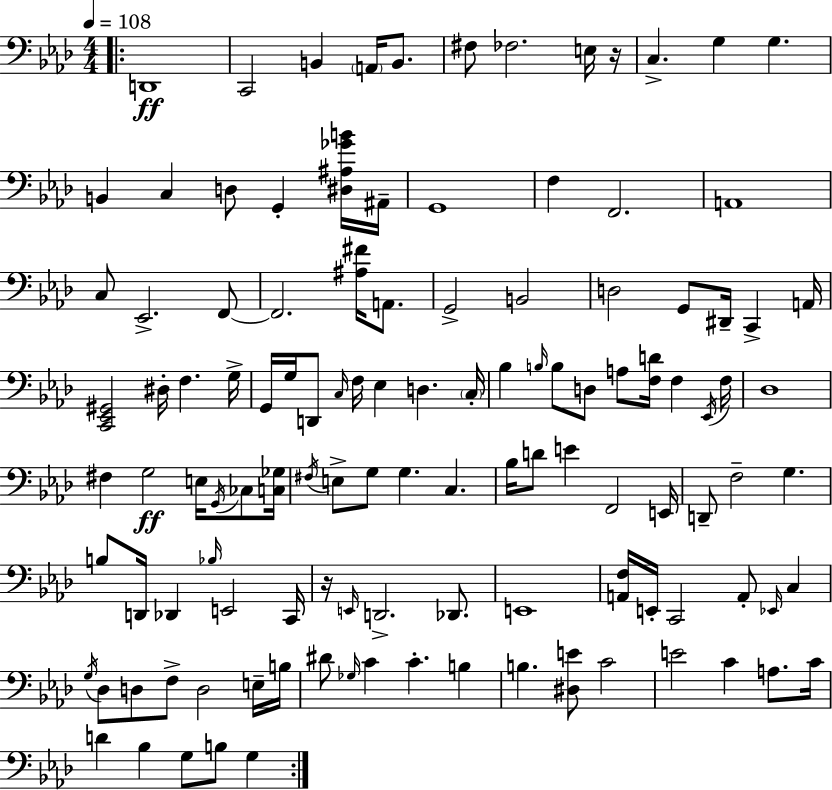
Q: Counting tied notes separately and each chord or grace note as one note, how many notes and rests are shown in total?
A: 117